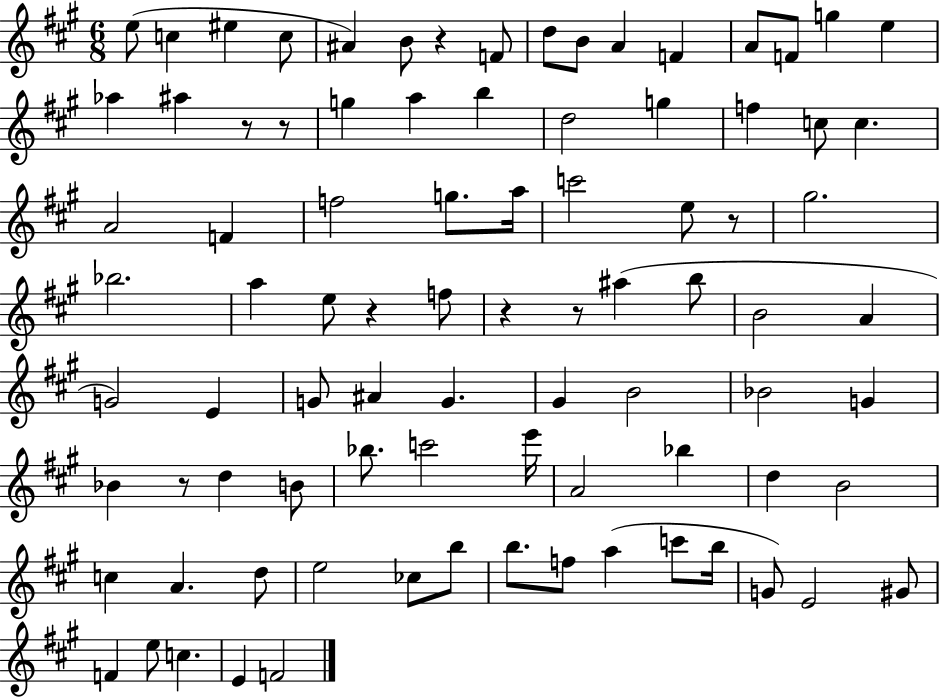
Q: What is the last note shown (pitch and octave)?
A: F4